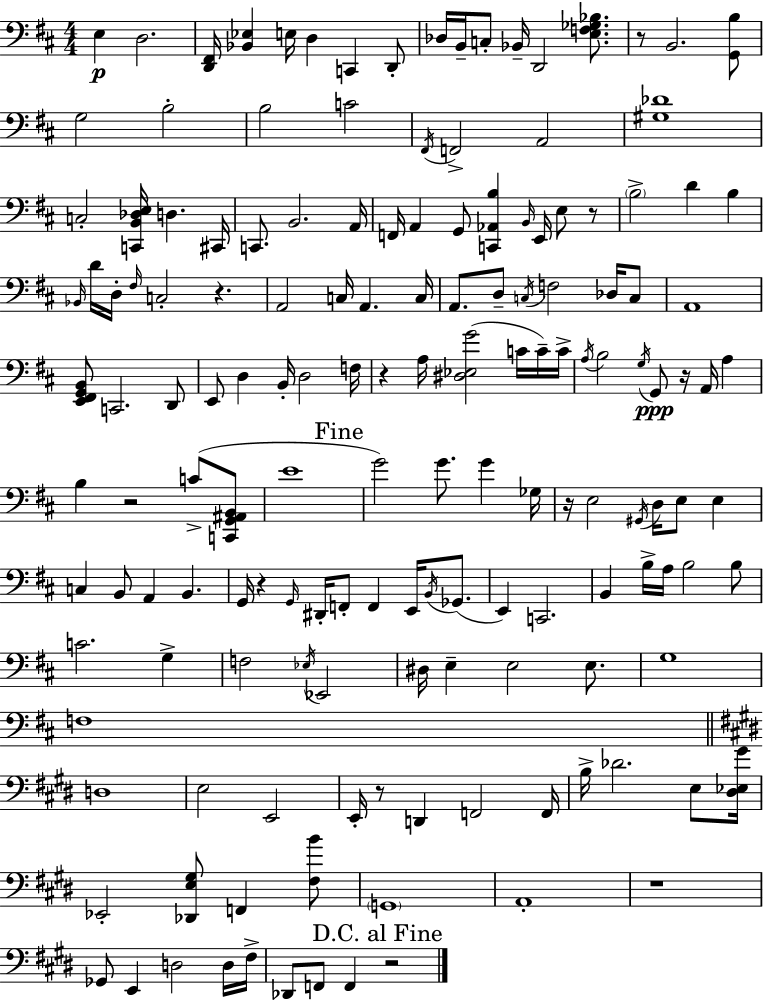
{
  \clef bass
  \numericTimeSignature
  \time 4/4
  \key d \major
  e4\p d2. | <d, fis,>16 <bes, ees>4 e16 d4 c,4 d,8-. | des16 b,16-- c8-. bes,16-- d,2 <e f ges bes>8. | r8 b,2. <g, b>8 | \break g2 b2-. | b2 c'2 | \acciaccatura { fis,16 } f,2-> a,2 | <gis des'>1 | \break c2-. <c, b, des e>16 d4. cis,16 | c,8. b,2. a,16 | f,16 a,4 g,8 <c, aes, b>4 \grace { b,16 } e,16 e8 r8 | \parenthesize b2-> d'4 b4 | \break \grace { bes,16 } d'16 d16-. \grace { fis16 } c2-. r4. | a,2 c16 a,4. c16 | a,8. d8-- \acciaccatura { c16 } f2 des16 c8 | a,1 | \break <e, fis, g, b,>8 c,2. d,8 | e,8 d4 b,16-. d2 f16 | r4 a16 <dis ees g'>2( c'16 c'16--) c'16-> | \acciaccatura { a16 } b2 \acciaccatura { g16 } g,8\ppp r16 a,16 a4 | \break b4 r2 c'8->( <c, g, ais, b,>8 | e'1 | \once \override Score.RehearsalMark.break-visibility = #begin-of-line-invisible \once \override Score.RehearsalMark.self-alignment-X = #RIGHT \mark "Fine" g'2) g'8. g'4 ges16 | r16 e2 \acciaccatura { gis,16 } d16 e8 e4 | \break c4 b,8 a,4 b,4. | g,16 r4 \grace { g,16 } dis,16-. f,8-. f,4 e,16 \acciaccatura { b,16 }( ges,8. | e,4) c,2. | b,4 b16-> a16 b2 b8 | \break c'2. g4-> | f2 \acciaccatura { ees16 } ees,2 | dis16 e4-- e2 e8. | g1 | \break f1 | \bar "||" \break \key e \major d1 | e2 e,2 | e,16-. r8 d,4 f,2 f,16 | b16-> des'2. e8 <dis ees gis'>16 | \break ees,2-. <des, e gis>8 f,4 <fis b'>8 | \parenthesize g,1 | a,1-. | r1 | \break ges,8 e,4 d2 d16 fis16-> | des,8 f,8 f,4 r2 | \once \override Score.RehearsalMark.break-visibility = #begin-of-line-invisible \once \override Score.RehearsalMark.self-alignment-X = #RIGHT \mark "D.C. al Fine" \bar "|."
}